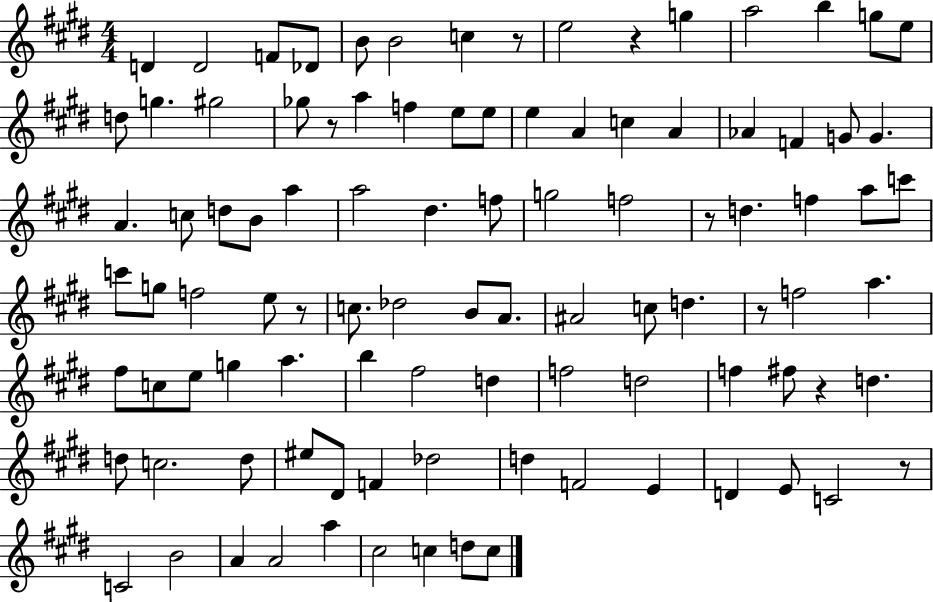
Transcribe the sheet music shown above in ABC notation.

X:1
T:
M:4/4
L:1/8
K:E
=D2 =D4 =F _D | B B4 =c2 z | e4 z2 =g2 | a4 b2 =g e |
=d =g3 ^g4 | _g z a2 =f2 e e | e2 A2 =c2 A2 | _A2 =F2 =G =G3 |
A3 =c =d B a2 | a4 d3 =f | =g4 =f4 | z =d3 =f2 a =c' |
=c' =g =f4 e z | =c3/2 _d4 B A3/2 | ^A4 =c =d3 | z =f4 a3 |
f =c e =g2 a3 | b2 f4 =d2 | =f4 =d4 | =f2 ^f z2 =d3 |
=d =c6 =d | ^e D =F2 _d4 | =d2 =F4 E2 | =D2 E =C4 z |
=C4 B4 | A2 A4 a2 | c4 =c2 =d =c |]